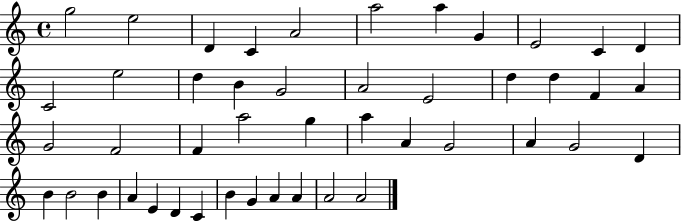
{
  \clef treble
  \time 4/4
  \defaultTimeSignature
  \key c \major
  g''2 e''2 | d'4 c'4 a'2 | a''2 a''4 g'4 | e'2 c'4 d'4 | \break c'2 e''2 | d''4 b'4 g'2 | a'2 e'2 | d''4 d''4 f'4 a'4 | \break g'2 f'2 | f'4 a''2 g''4 | a''4 a'4 g'2 | a'4 g'2 d'4 | \break b'4 b'2 b'4 | a'4 e'4 d'4 c'4 | b'4 g'4 a'4 a'4 | a'2 a'2 | \break \bar "|."
}